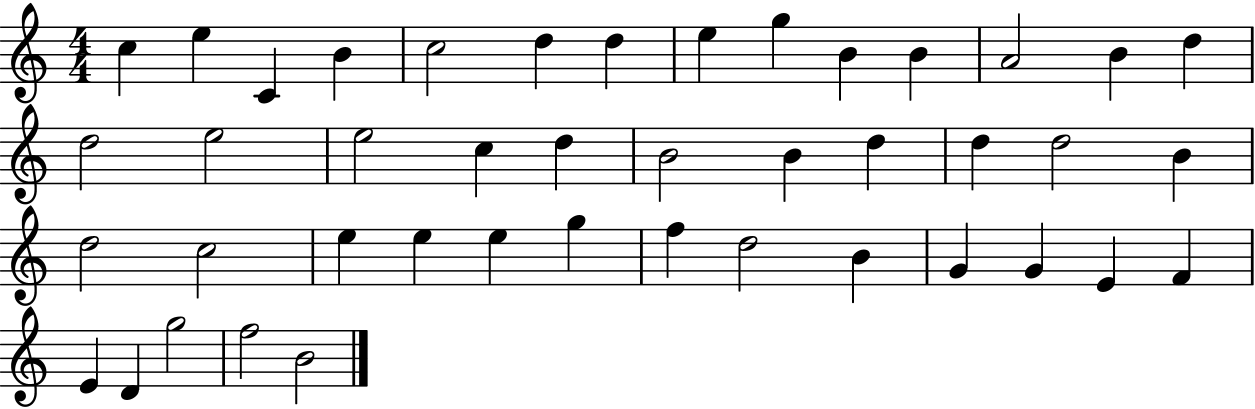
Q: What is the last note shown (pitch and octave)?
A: B4